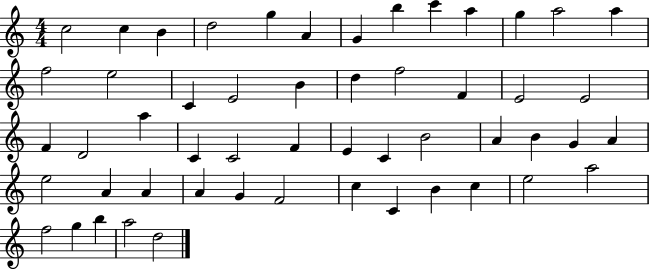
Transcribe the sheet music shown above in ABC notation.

X:1
T:
M:4/4
L:1/8
K:C
c4 c2 B2 | d4 g2 A2 | G2 b2 c'2 a2 | g2 a4 a2 |
f4 e4 | C2 E4 B2 | d2 f4 F2 | E4 E4 |
F2 D4 a2 | C2 C4 F2 | E2 C2 B4 | A2 B2 G2 A2 |
e4 A2 A2 | A2 G2 F4 | c2 C2 B2 c2 | e4 a4 |
f4 g2 b2 | a4 d4 |]